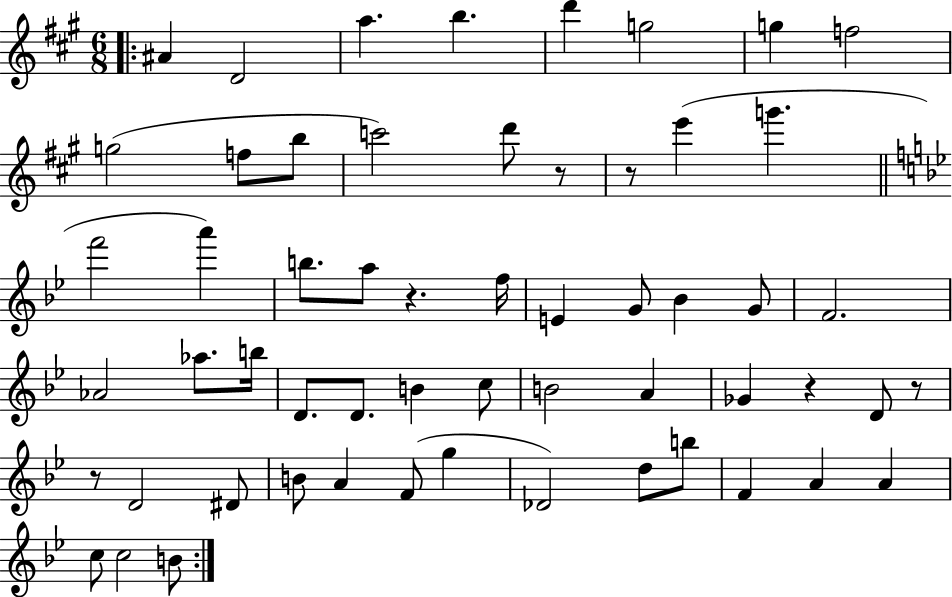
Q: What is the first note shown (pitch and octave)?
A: A#4